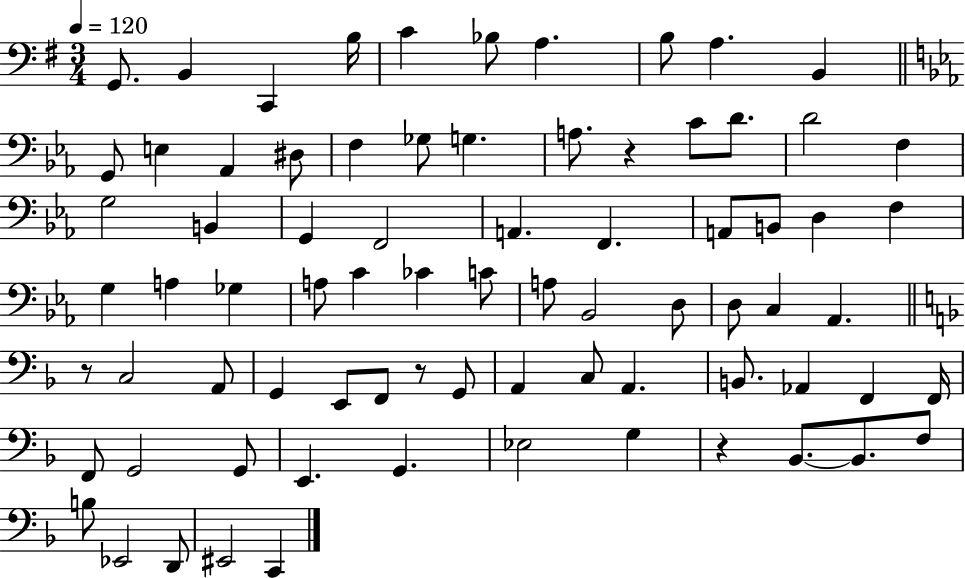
G2/e. B2/q C2/q B3/s C4/q Bb3/e A3/q. B3/e A3/q. B2/q G2/e E3/q Ab2/q D#3/e F3/q Gb3/e G3/q. A3/e. R/q C4/e D4/e. D4/h F3/q G3/h B2/q G2/q F2/h A2/q. F2/q. A2/e B2/e D3/q F3/q G3/q A3/q Gb3/q A3/e C4/q Cb4/q C4/e A3/e Bb2/h D3/e D3/e C3/q Ab2/q. R/e C3/h A2/e G2/q E2/e F2/e R/e G2/e A2/q C3/e A2/q. B2/e. Ab2/q F2/q F2/s F2/e G2/h G2/e E2/q. G2/q. Eb3/h G3/q R/q Bb2/e. Bb2/e. F3/e B3/e Eb2/h D2/e E#2/h C2/q